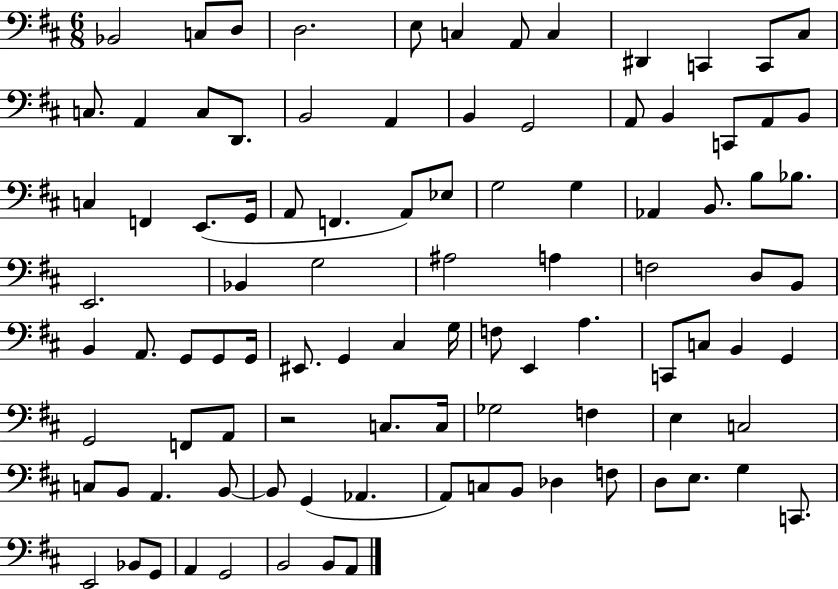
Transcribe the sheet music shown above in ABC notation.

X:1
T:
M:6/8
L:1/8
K:D clef=bass
_B,,4 =C, D, | D,6 | E, =C,2 A,, =C,2 | ^D,,2 =C,,2 =C,, ^C, |
=C,3/2 A,,2 =C, D,,3/2 | B,,4 A,,2 | B,,2 G,,4 | A,, B,,2 =C,, A,, B,, |
=C,2 =F,,2 (E,,3/2 G,,/2 | A,, =F,,3 A,,) _E, | G,4 G,2 | _A,,2 B,,3/2 B, _B,3/2 |
E,,6 | _B,,2 G,4 | ^A,4 =A,2 | =F,4 D, B,, |
B,,2 A,,3/2 G,, G,, G,,/2 | ^E,,3/2 G,,2 C,2 G,/2 | =F, E,,2 A,3 | =C,, =C, B,,2 G,,2 |
G,,4 =F,, A,, | z4 =C,3/2 =C,/2 | _G,4 =F,2 | E,2 =C,4 |
=C, B,, A,,3 B,,- | B,, (G,,2 _A,,3 | A,,) =C, B,, _D,2 =F, | D, E,3/2 G,2 =C,,3/2 |
E,,4 _B,, G,, | A,,2 G,,4 | B,,4 B,, A,, |]